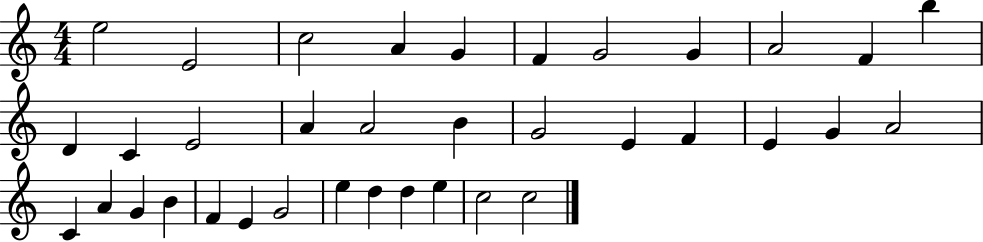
{
  \clef treble
  \numericTimeSignature
  \time 4/4
  \key c \major
  e''2 e'2 | c''2 a'4 g'4 | f'4 g'2 g'4 | a'2 f'4 b''4 | \break d'4 c'4 e'2 | a'4 a'2 b'4 | g'2 e'4 f'4 | e'4 g'4 a'2 | \break c'4 a'4 g'4 b'4 | f'4 e'4 g'2 | e''4 d''4 d''4 e''4 | c''2 c''2 | \break \bar "|."
}